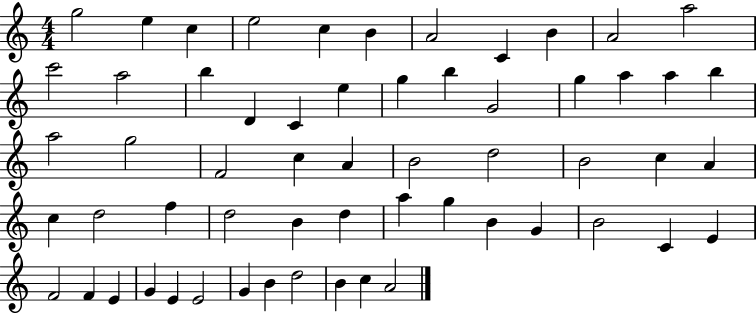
X:1
T:
M:4/4
L:1/8
K:C
g4 e2 c2 | e4 c2 B2 | A4 C2 B2 | A4 a4 |
c'4 a4 | b2 D2 C2 e2 | g2 b2 G4 | g2 a2 a2 b2 |
a4 g4 | F4 c2 A2 | B4 d4 | B4 c2 A2 |
c2 d4 f2 | d4 B2 d2 | a2 g2 B2 G2 | B4 C2 E2 |
F4 F2 E2 | G2 E2 E4 | G2 B2 d4 | B2 c2 A4 |]